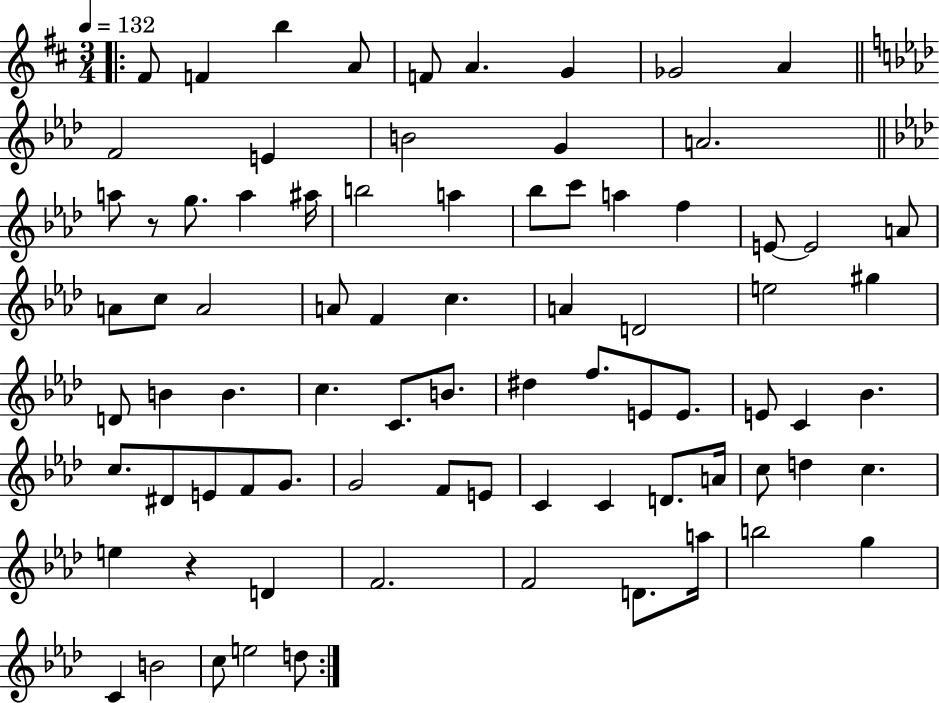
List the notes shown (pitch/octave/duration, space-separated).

F#4/e F4/q B5/q A4/e F4/e A4/q. G4/q Gb4/h A4/q F4/h E4/q B4/h G4/q A4/h. A5/e R/e G5/e. A5/q A#5/s B5/h A5/q Bb5/e C6/e A5/q F5/q E4/e E4/h A4/e A4/e C5/e A4/h A4/e F4/q C5/q. A4/q D4/h E5/h G#5/q D4/e B4/q B4/q. C5/q. C4/e. B4/e. D#5/q F5/e. E4/e E4/e. E4/e C4/q Bb4/q. C5/e. D#4/e E4/e F4/e G4/e. G4/h F4/e E4/e C4/q C4/q D4/e. A4/s C5/e D5/q C5/q. E5/q R/q D4/q F4/h. F4/h D4/e. A5/s B5/h G5/q C4/q B4/h C5/e E5/h D5/e